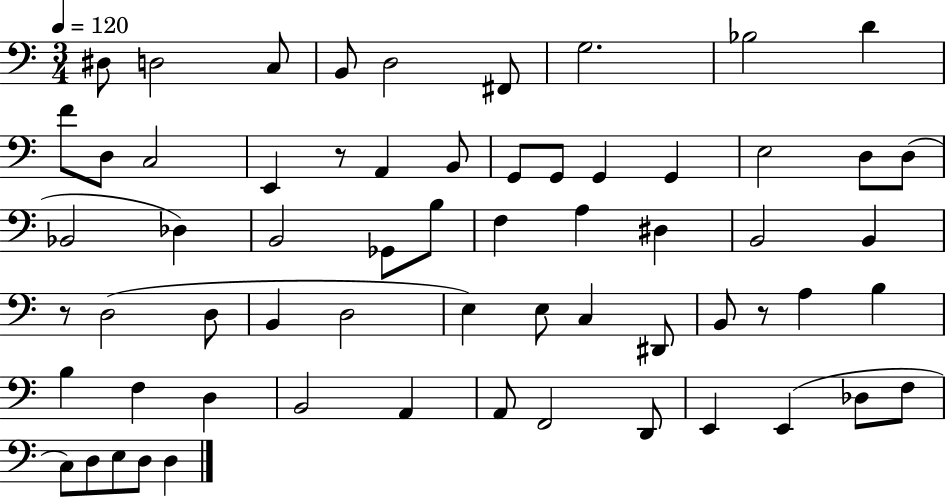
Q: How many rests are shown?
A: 3